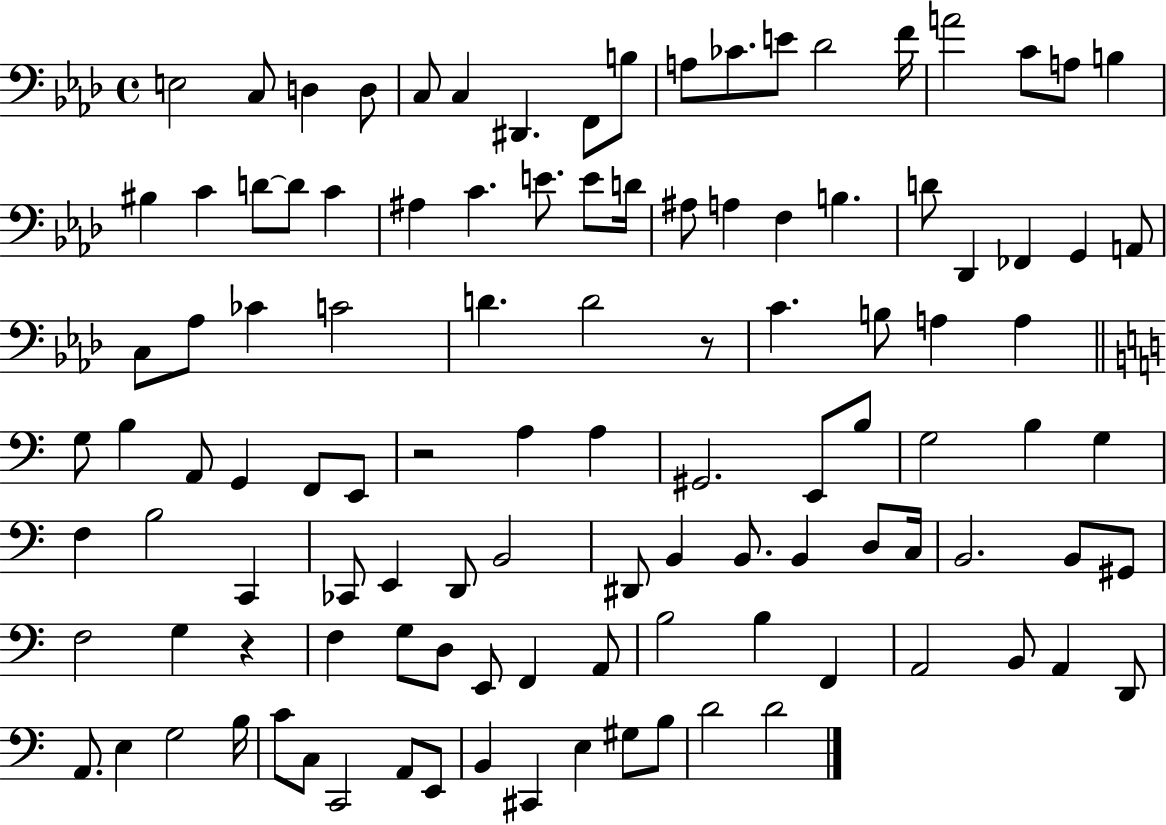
X:1
T:
M:C
L:1/8
K:Ab clef=bass
=E,4 C, =D,2 =D, | C, C,2 ^D,,3 F,, =B, | =A, _C3/2 =E D4 F/2 | =A4 C =A, =B,2 |
^B,2 C2 =D- =D C2 | ^A,2 C3 =E3/2 =E =D/2 | ^A, =A,2 F,2 =B,3 | =D _D,,2 _F,,2 G,,2 =A,, |
C, A, _C2 =C4 | =D3 =D4 z | C3 =B, =A,2 =A,2 ||
K:Am clef=bass
G, B,2 A,, G,,2 F,, E,, | z4 A,2 A,2 | ^G,,6 E,, B, | G,4 B,2 G,2 |
F,2 B,4 C,,2 | _C,, E,,2 D,, B,,4 | ^D,, B,,2 B,,3/2 B,,2 =D, C,/2 | B,,6 B,, ^G,, |
F,4 G,2 z2 | F,2 G, D, E,, F,,2 A,, | B,4 B,2 F,,2 | A,,4 B,, A,,2 D,, |
A,,3/2 E,2 G,4 B,/2 | C C, C,,4 A,, E,, | B,,2 ^C,,2 E,2 ^G, B, | D4 D4 |]